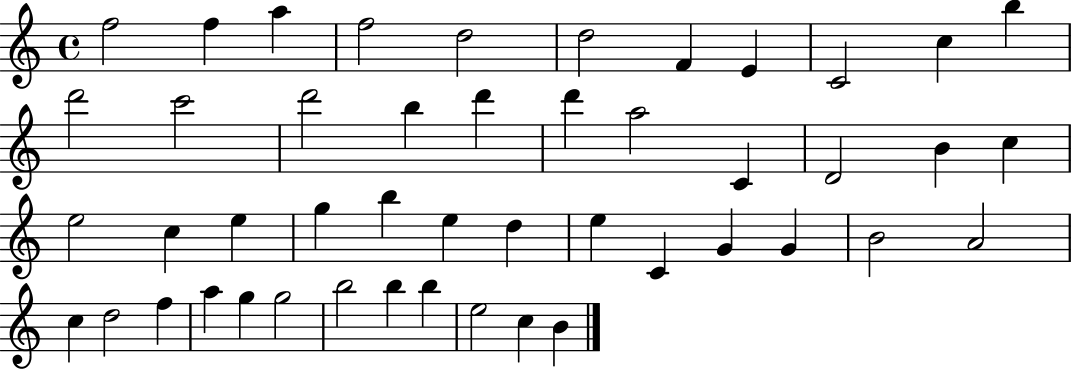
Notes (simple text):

F5/h F5/q A5/q F5/h D5/h D5/h F4/q E4/q C4/h C5/q B5/q D6/h C6/h D6/h B5/q D6/q D6/q A5/h C4/q D4/h B4/q C5/q E5/h C5/q E5/q G5/q B5/q E5/q D5/q E5/q C4/q G4/q G4/q B4/h A4/h C5/q D5/h F5/q A5/q G5/q G5/h B5/h B5/q B5/q E5/h C5/q B4/q